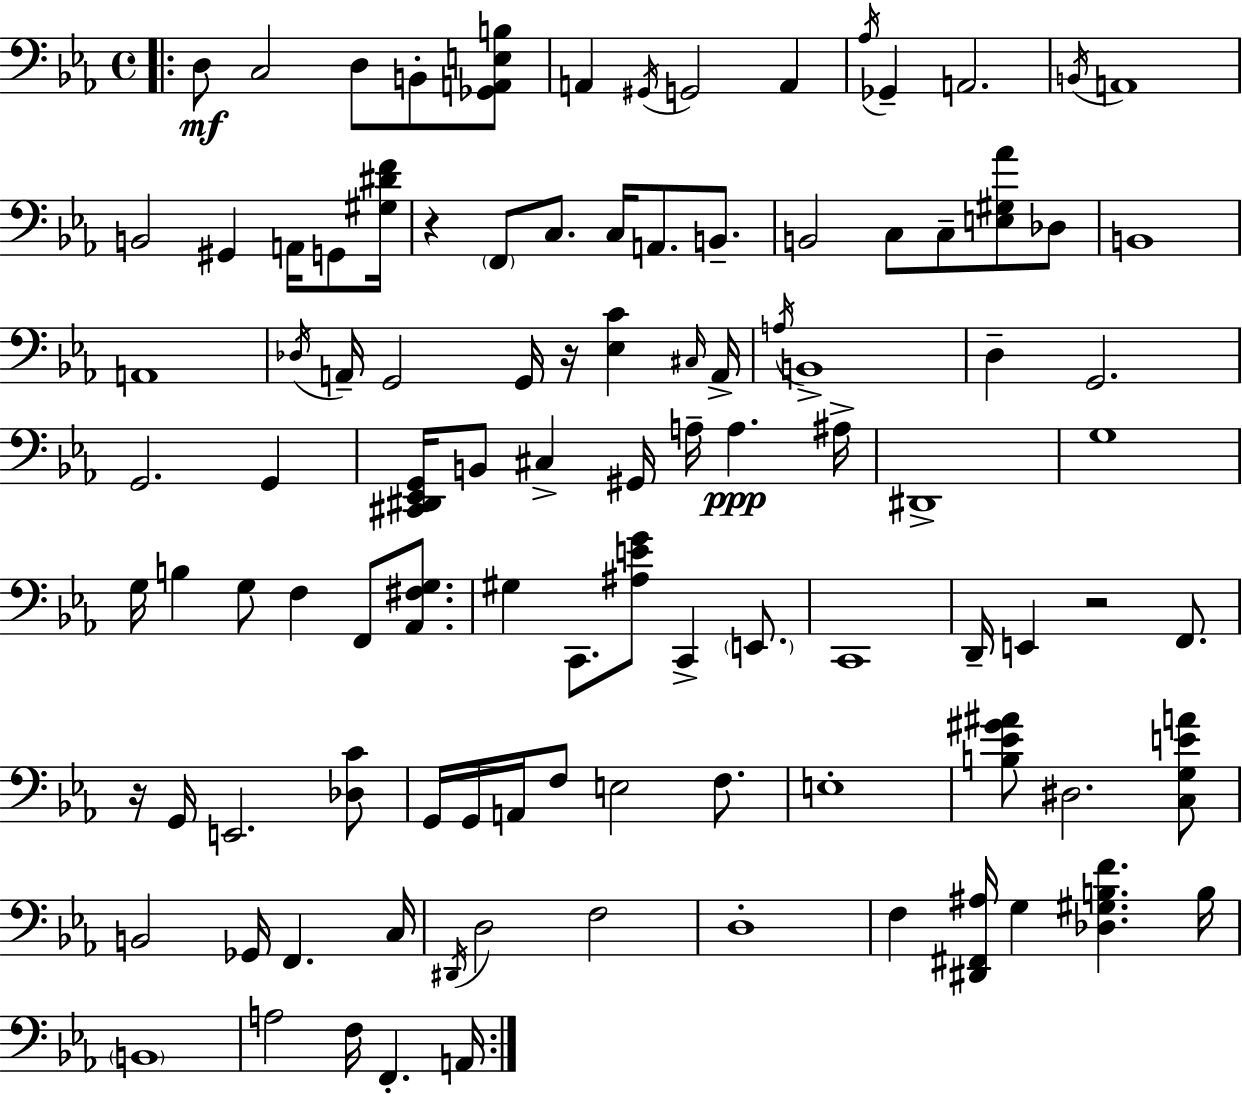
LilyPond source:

{
  \clef bass
  \time 4/4
  \defaultTimeSignature
  \key c \minor
  \repeat volta 2 { \bar ".|:" d8\mf c2 d8 b,8-. <ges, a, e b>8 | a,4 \acciaccatura { gis,16 } g,2 a,4 | \acciaccatura { aes16 } ges,4-- a,2. | \acciaccatura { b,16 } a,1 | \break b,2 gis,4 a,16 g,8 <gis dis' f'>16 | r4 \parenthesize f,8 c8. c16 a,8. b,8.-- | b,2 c8 c8-- <e gis aes'>8 des8 | b,1 | \break a,1 | \acciaccatura { des16 } a,16-- g,2 g,16 r16 <ees c'>4 \grace { cis16 } a,16-> | \acciaccatura { a16 } b,1-> | d4-- g,2. | \break g,2. g,4 | <cis, dis, ees, g,>16 b,8 cis4-> gis,16 a16-- a4.\ppp ais16-> | dis,1-> | g1 | \break g16 b4 g8 f4 f,8 <aes, fis g>8. | gis4 c,8. <ais e' g'>8 c,4-> \parenthesize e,8. | c,1 | d,16-- e,4 r2 f,8. | \break r16 g,16 e,2. <des c'>8 | g,16 g,16 a,16 f8 e2 f8. | e1-. | <b ees' gis' ais'>8 dis2. <c g e' a'>8 | \break b,2 ges,16 f,4. c16 | \acciaccatura { dis,16 } d2 f2 | d1-. | f4 <dis, fis, ais>16 g4 <des gis b f'>4. b16 | \break \parenthesize b,1 | a2 f16 f,4.-. a,16 | }
}